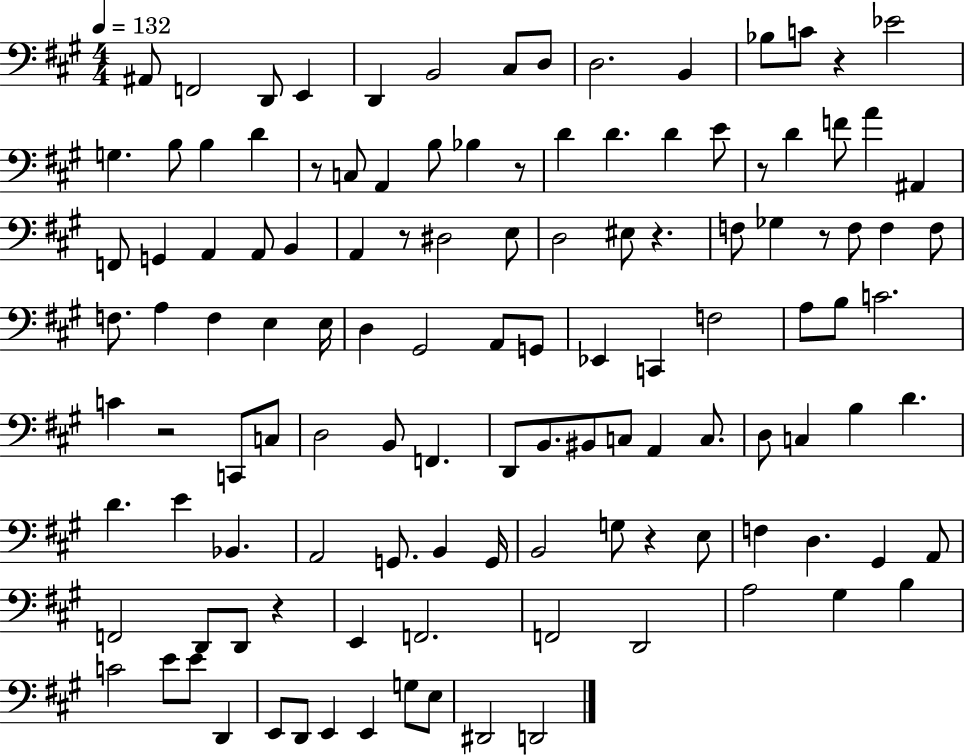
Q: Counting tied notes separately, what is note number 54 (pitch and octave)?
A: Eb2